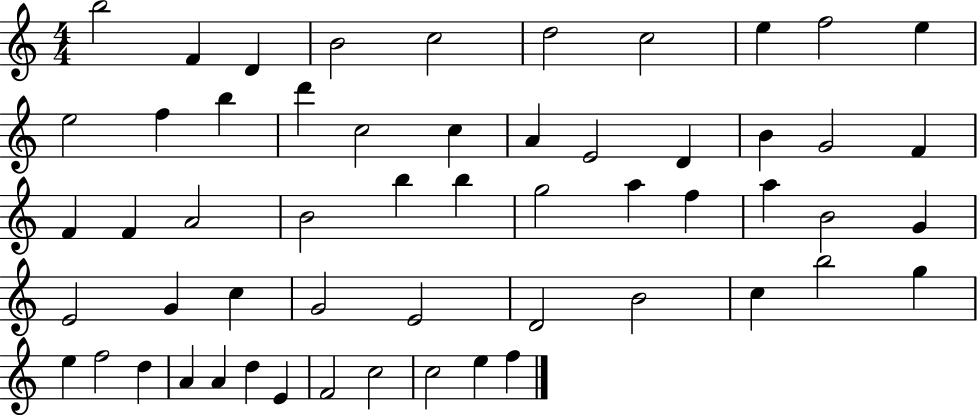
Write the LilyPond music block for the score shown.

{
  \clef treble
  \numericTimeSignature
  \time 4/4
  \key c \major
  b''2 f'4 d'4 | b'2 c''2 | d''2 c''2 | e''4 f''2 e''4 | \break e''2 f''4 b''4 | d'''4 c''2 c''4 | a'4 e'2 d'4 | b'4 g'2 f'4 | \break f'4 f'4 a'2 | b'2 b''4 b''4 | g''2 a''4 f''4 | a''4 b'2 g'4 | \break e'2 g'4 c''4 | g'2 e'2 | d'2 b'2 | c''4 b''2 g''4 | \break e''4 f''2 d''4 | a'4 a'4 d''4 e'4 | f'2 c''2 | c''2 e''4 f''4 | \break \bar "|."
}